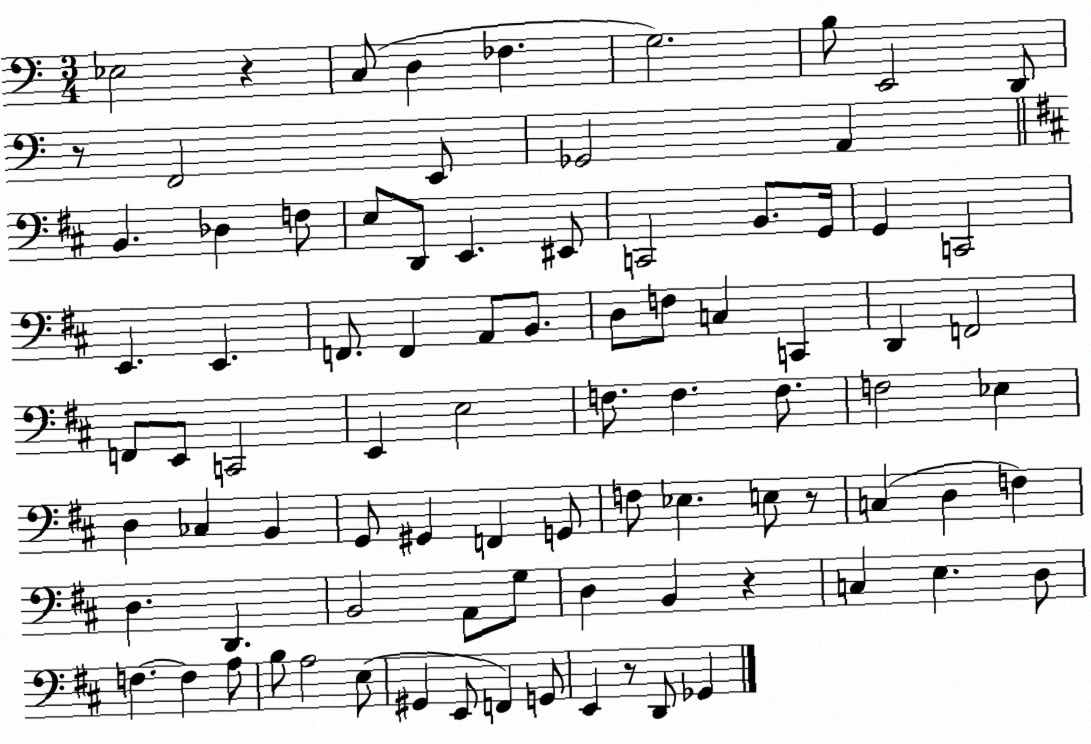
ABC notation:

X:1
T:
M:3/4
L:1/8
K:C clef=bass
_E,4 z2 | (C, D,2 _F,3 | G,6) | B, E,,4 D,, |
z F,,4 E,, | _G,,4 A,,2 ||
K:D clef=bass
B,,3 _D,2 =F, | E, D,, E,,3 ^E,, | =C,,4 B,,3/2 G,,/2 | G,,2 =C,,4 |
E,,3 E,,3 | =F,,3/2 =F,,2 A,, B,,3/2 | D, =F, =C,2 =C,,2 | D,,2 =F,,4 |
=F,, E,, =C,,4 | E,,2 E,4 | =F,3/2 =F,3 =F,3/2 | =F,4 _E,2 |
D,2 _C,2 B,,2 | G,, ^G,,2 =F,,2 =G,, | =F, _E,3 =E, z | (=C,2 D,2 =F,2) |
D,3 D,,3 | B,,4 A,, G, | D,2 B,,2 z2 | =C,2 E,3 D, |
=F,3- =F,2 A, | B, A,4 (E, | ^G,,2 E,, =F,,2) =G,, | E,,2 z D,, _G,,2 |]